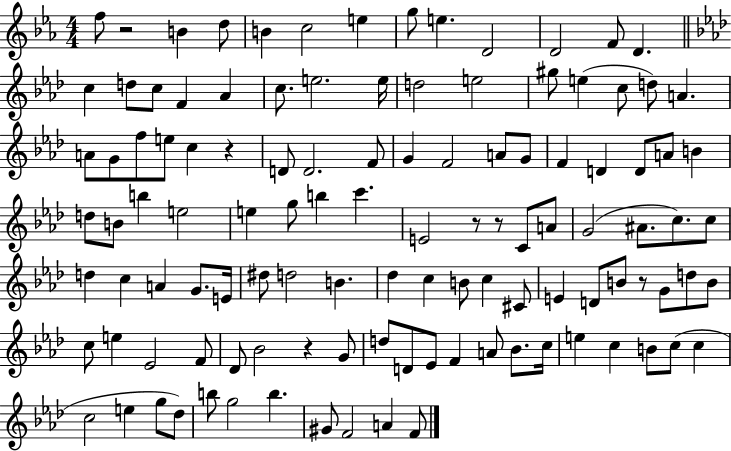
X:1
T:
M:4/4
L:1/8
K:Eb
f z4 =B2 d | =B2 c4 =e2 | g =e3 D4 | D4 F D3 ||
K:Ab
c2 =d c F2 A2 | c3/2 =e6 =e/2 | =d4 =e4 | ^g (=e2 c =d) =A3 |
=A G f =e c2 z2 | =D =D6 F | G2 F4 =A G | F2 =D2 =D =A =B2 |
=d =B =b2 =e4 | =e2 g =b2 c'3 | =E4 z z C =A | (G4 ^A3/2 c3/2) c |
=d2 c2 =A2 G3/2 =E/2 | ^d =d4 =B3 | d2 c2 =B c2 ^C | =E2 =D =B z G =d =B |
c =e2 _E4 F | D B4 z2 G | =d =D E F2 =A B3/2 c/2 | =e2 c2 =B (c c2 |
c4 =e2 g d) | =b g4 =b3 | ^G F4 =A2 F |]